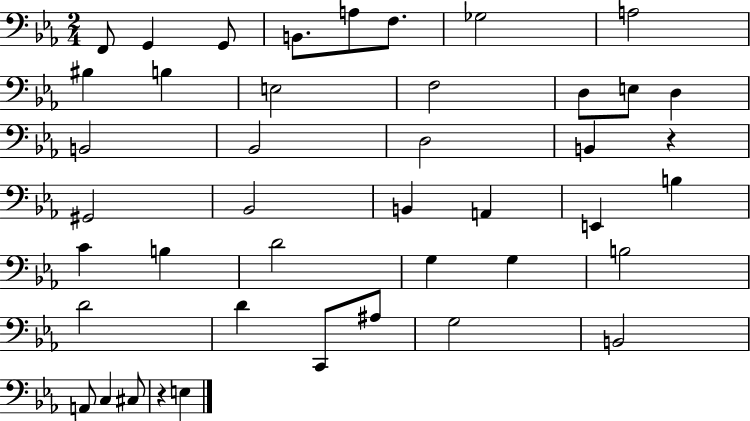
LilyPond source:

{
  \clef bass
  \numericTimeSignature
  \time 2/4
  \key ees \major
  f,8 g,4 g,8 | b,8. a8 f8. | ges2 | a2 | \break bis4 b4 | e2 | f2 | d8 e8 d4 | \break b,2 | bes,2 | d2 | b,4 r4 | \break gis,2 | bes,2 | b,4 a,4 | e,4 b4 | \break c'4 b4 | d'2 | g4 g4 | b2 | \break d'2 | d'4 c,8 ais8 | g2 | b,2 | \break a,8 c4 cis8 | r4 e4 | \bar "|."
}